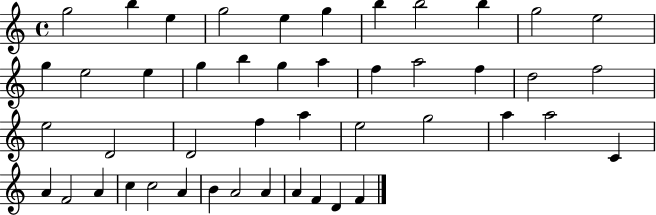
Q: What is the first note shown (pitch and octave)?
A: G5